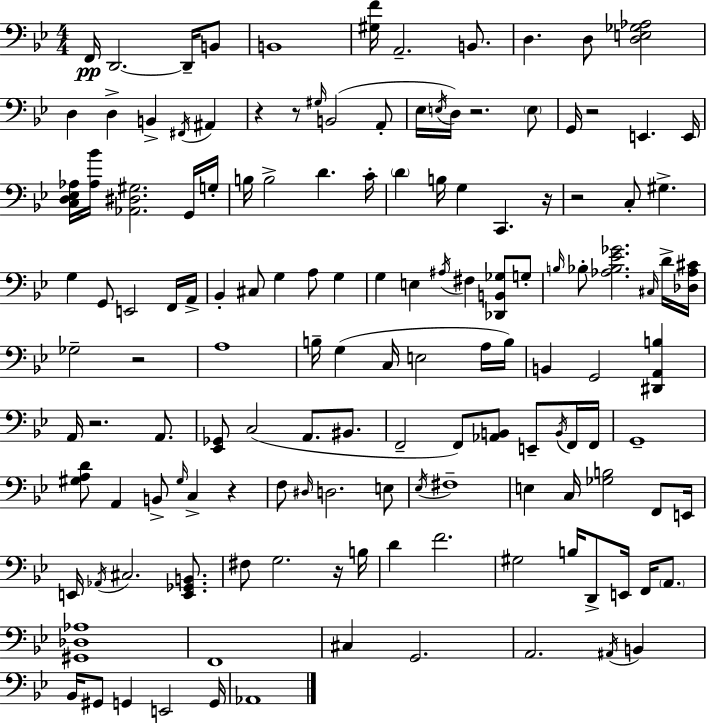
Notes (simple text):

F2/s D2/h. D2/s B2/e B2/w [G#3,F4]/s A2/h. B2/e. D3/q. D3/e [D3,E3,Gb3,Ab3]/h D3/q D3/q B2/q {F#2/s} A#2/q R/q R/e {G#3/s} B2/h A2/e Eb3/s {E3/s} D3/s R/h. E3/e G2/s R/h E2/q. E2/s [C3,D3,Eb3,Ab3]/s [Ab3,Bb4]/s [Ab2,D#3,G#3]/h. G2/s G3/s B3/s B3/h D4/q. C4/s D4/q B3/s G3/q C2/q. R/s R/h C3/e G#3/q. G3/q G2/e E2/h F2/s A2/s Bb2/q C#3/e G3/q A3/e G3/q G3/q E3/q {A#3/s} F#3/q [Db2,B2,Gb3]/e G3/e {B3/s} Bb3/e [Ab3,Bb3,Eb4,Gb4]/h. {C#3/s} D4/s [Db3,Ab3,C#4]/s Gb3/h R/h A3/w B3/s G3/q C3/s E3/h A3/s B3/s B2/q G2/h [D#2,A2,B3]/q A2/s R/h. A2/e. [Eb2,Gb2]/e C3/h A2/e. B#2/e. F2/h F2/e [Ab2,B2]/e E2/e {B2/s} F2/s F2/s G2/w [G#3,A3,D4]/e A2/q B2/e {G#3/s} C3/q R/q F3/e {D#3/s} D3/h. E3/e {Eb3/s} F#3/w E3/q C3/s [Gb3,B3]/h F2/e E2/s E2/s {Ab2/s} C#3/h. [E2,Gb2,B2]/e. F#3/e G3/h. R/s B3/s D4/q F4/h. G#3/h B3/s D2/e E2/s F2/s A2/e. [G#2,Db3,Ab3]/w F2/w C#3/q G2/h. A2/h. {A#2/s} B2/q Bb2/s G#2/e G2/q E2/h G2/s Ab2/w